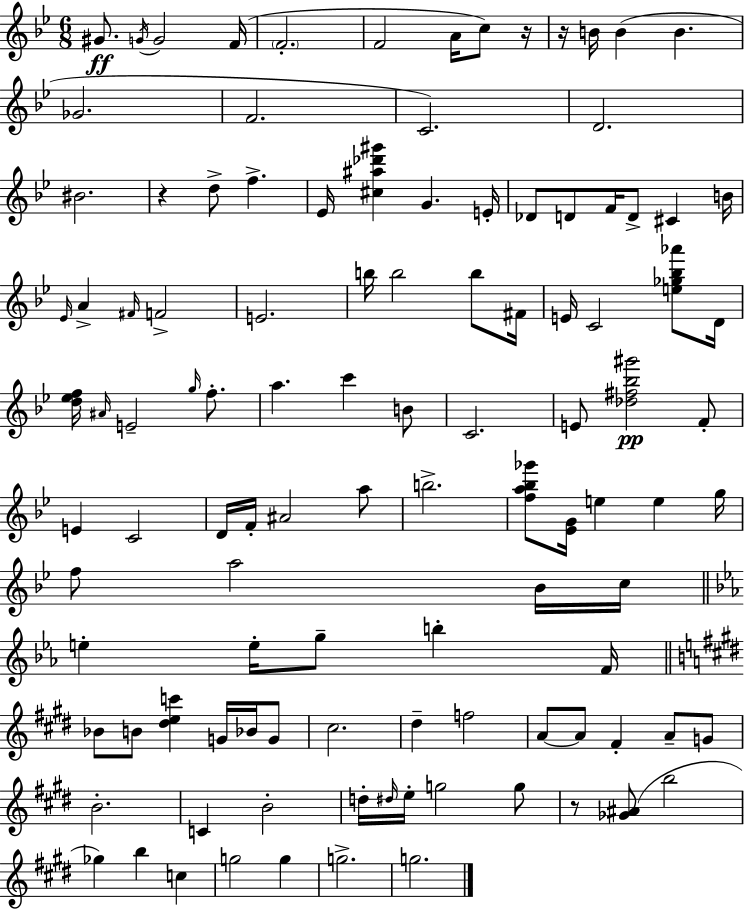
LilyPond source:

{
  \clef treble
  \numericTimeSignature
  \time 6/8
  \key bes \major
  gis'8.\ff \acciaccatura { g'16 } g'2 f'16( | \parenthesize f'2.-. | f'2 a'16 c''8) r16 | r16 b'16 b'4( b'4. | \break ges'2. | f'2. | c'2.) | d'2. | \break bis'2. | r4 d''8-> f''4.-> | ees'16 <cis'' ais'' des''' gis'''>4 g'4. e'16-. | des'8 d'8 f'16 d'8-> cis'4 b'16 | \break \grace { ees'16 } a'4-> \grace { fis'16 } f'2-> | e'2. | b''16 b''2 b''8 fis'16 | e'16 c'2 <e'' ges'' bes'' aes'''>8 d'16 | \break <d'' ees'' f''>16 \grace { ais'16 } e'2-- \grace { g''16 } f''8.-. | a''4. c'''4 b'8 | c'2. | e'8 <des'' fis'' bes'' gis'''>2\pp f'8-. | \break e'4 c'2 | d'16 f'16-. ais'2 a''8 | b''2.-> | <f'' a'' bes'' ges'''>8 <ees' g'>16 e''4 e''4 g''16 | \break f''8 a''2 bes'16 c''16 | \bar "||" \break \key ees \major e''4-. e''16-. g''8-- b''4-. f'16 | \bar "||" \break \key e \major bes'8 b'8 <dis'' e'' c'''>4 g'16 bes'16 g'8 | cis''2. | dis''4-- f''2 | a'8~ a'8 fis'4-. a'8-- g'8 | \break b'2.-. | c'4 b'2-. | d''16-. \grace { dis''16 } e''16-. g''2 g''8 | r8 <ges' ais'>8( b''2 | \break ges''4) b''4 c''4 | g''2 g''4 | g''2.-> | g''2. | \break \bar "|."
}